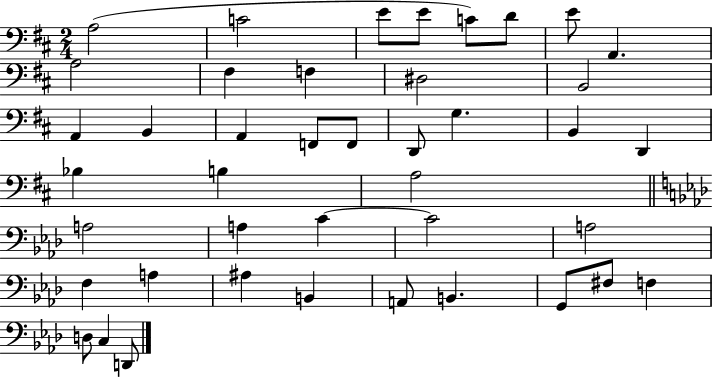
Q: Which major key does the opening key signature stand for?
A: D major